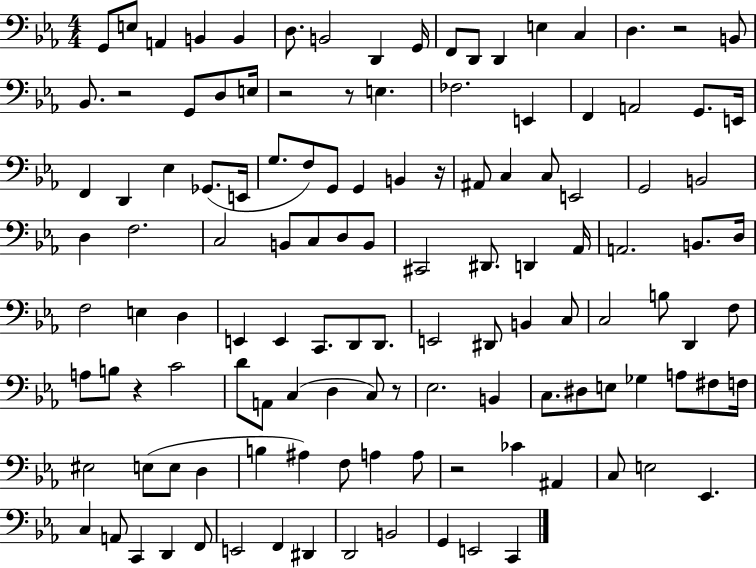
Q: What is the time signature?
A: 4/4